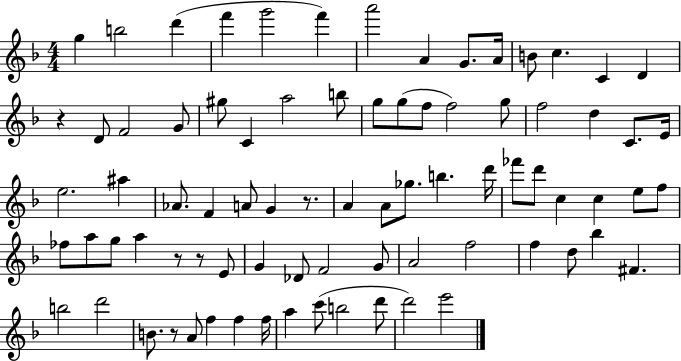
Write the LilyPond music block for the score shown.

{
  \clef treble
  \numericTimeSignature
  \time 4/4
  \key f \major
  g''4 b''2 d'''4( | f'''4 g'''2 f'''4) | a'''2 a'4 g'8. a'16 | b'8 c''4. c'4 d'4 | \break r4 d'8 f'2 g'8 | gis''8 c'4 a''2 b''8 | g''8 g''8( f''8 f''2) g''8 | f''2 d''4 c'8. e'16 | \break e''2. ais''4 | aes'8. f'4 a'8 g'4 r8. | a'4 a'8 ges''8. b''4. d'''16 | fes'''8 d'''8 c''4 c''4 e''8 f''8 | \break fes''8 a''8 g''8 a''4 r8 r8 e'8 | g'4 des'8 f'2 g'8 | a'2 f''2 | f''4 d''8 bes''4 fis'4. | \break b''2 d'''2 | b'8. r8 a'8 f''4 f''4 f''16 | a''4 c'''8( b''2 d'''8 | d'''2) e'''2 | \break \bar "|."
}